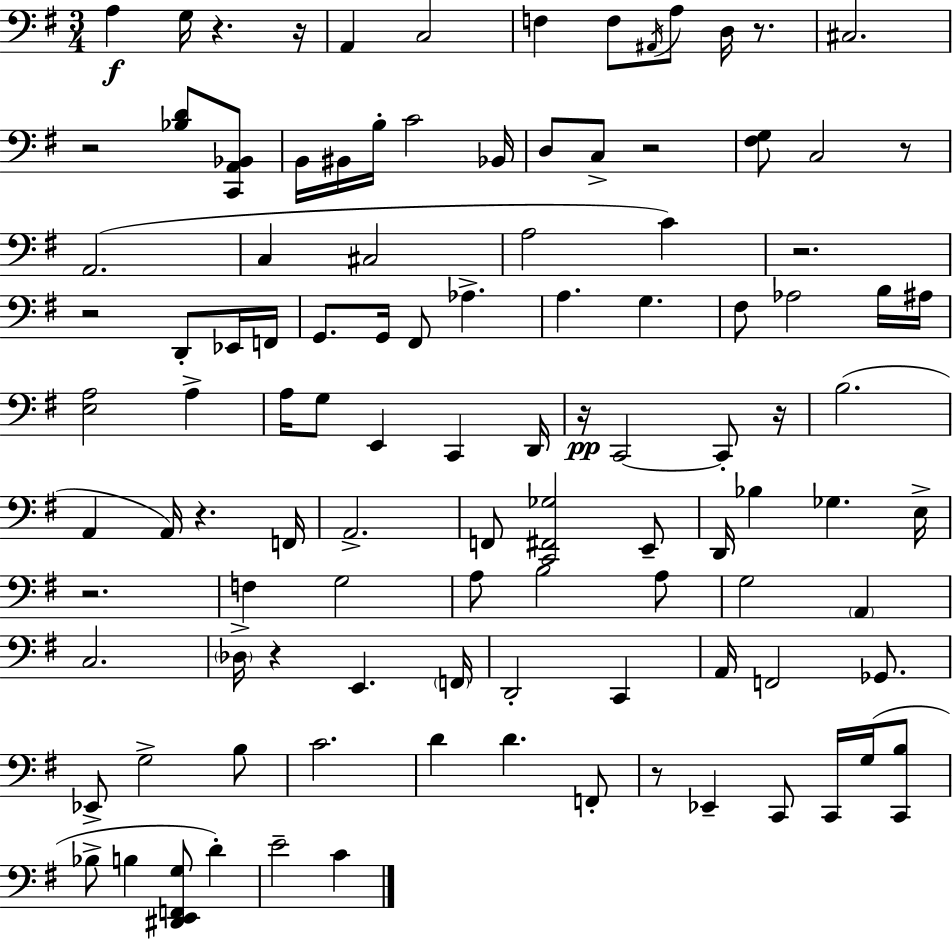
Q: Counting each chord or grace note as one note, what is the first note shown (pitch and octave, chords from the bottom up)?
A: A3